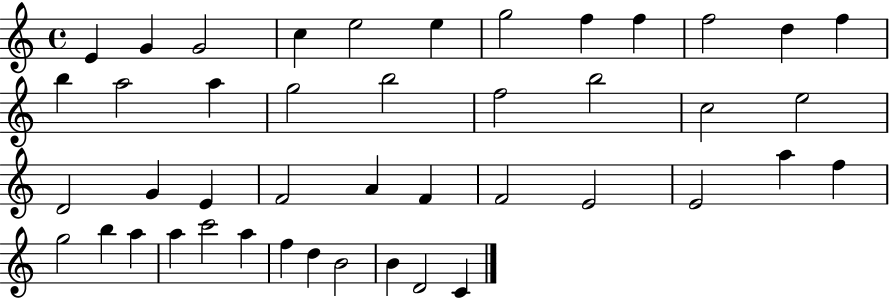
{
  \clef treble
  \time 4/4
  \defaultTimeSignature
  \key c \major
  e'4 g'4 g'2 | c''4 e''2 e''4 | g''2 f''4 f''4 | f''2 d''4 f''4 | \break b''4 a''2 a''4 | g''2 b''2 | f''2 b''2 | c''2 e''2 | \break d'2 g'4 e'4 | f'2 a'4 f'4 | f'2 e'2 | e'2 a''4 f''4 | \break g''2 b''4 a''4 | a''4 c'''2 a''4 | f''4 d''4 b'2 | b'4 d'2 c'4 | \break \bar "|."
}